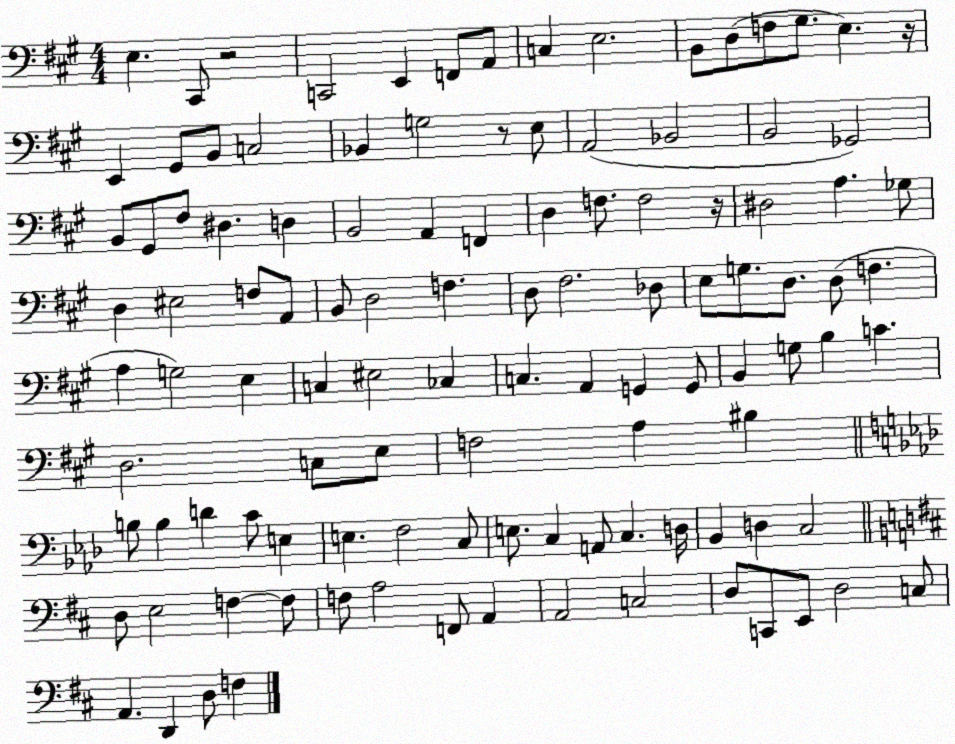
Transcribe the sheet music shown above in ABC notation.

X:1
T:
M:4/4
L:1/8
K:A clef=bass
E,3 C,, z4 | =C,,4 E,,2 =F,, A,, | =C,2 E,6 | B,, (D, =F, G,3/2 E,3) z/2 |
E,,2 G,, B,, =C,4 | _B,,2 =G,4 z E, | (A,,4 _B,,4 | B,,4 _G,,4) |
B,, G,, F, ^D,3 =D,2 | B,,4 A,,2 =F,,2 | D,2 =F,3/2 =F,4 z/2 | ^D,4 A,3 _G, |
D,2 ^E,4 =F, A,, | B,, D,4 =F,3 | D, F,6 _D, | E, =G,3/2 D,3/2 (D, =F,3 |
A,2 =G,4) E,2 | =C,2 ^E,4 _C,2 | =C,3 A,,2 =G,,2 =G,, | B,,2 =G, B,2 =C3 |
D,6 =C, E, | =F,4 A,2 ^B,2 ||
K:Fm clef=bass
=B, =B,2 =D2 C =E,2 | =E,3 F,4 C, | =E,3/2 C,2 =A,, C,3 =D,/2 | B,,2 =D,2 C,4 ||
K:Bm clef=bass
D, E,4 =F,2- =F, | =F, A,4 =F,, A,,2 | A,,4 =C,4 | D, =C,, E,, D,4 =C, |
A,,3 D,,2 D, =F,2 |]